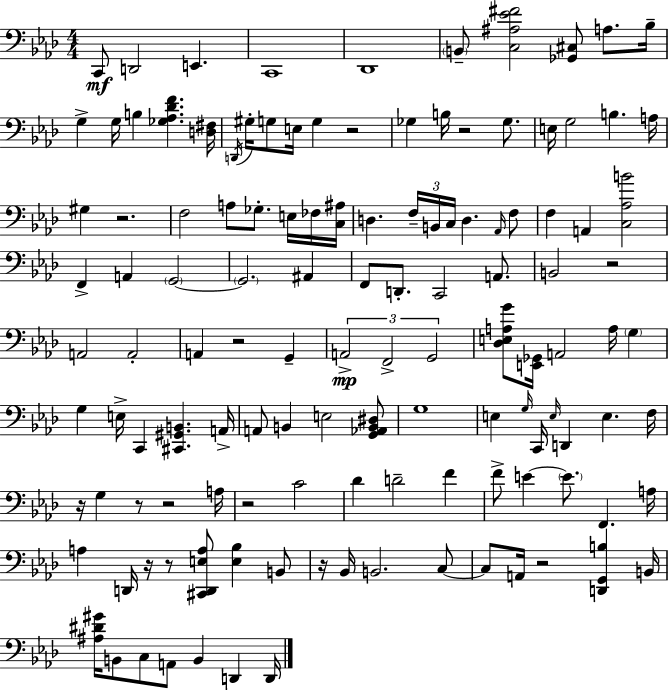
X:1
T:
M:4/4
L:1/8
K:Fm clef=bass
!mf!C,, =D,,4 =E,,3 | C,,8 | D,,8 | !tenuto!=B,, [C,^A,E^F]4 [_G,,^C,] =A,3/2 !tenuto!_B,/2 |
!accent!G,2 G,/2 =B,2 [_G,A,DF]3 [=D,^F,]/2 | {/=D,,/2} .^G,/2 =G, =E,/2 =G,2 z4 | _G,2 =B,/2 z4 _G,3/2 | =E,/2 G,4 =B,3 =A,/2 |
^G,2 z6 | F,4 =A, ._G,3/2 =E,/2 _F,/2 [C,^A,]/2 | =D,3 (3!tenuto!F,/2 =B,,/2 C,/2 =D,3 {A,,/2} F, | F,2 =A,,2 [C,_A,=B]4 |
!accent!F,,2 =A,,2 G,,4- | G,,6 ^A,,2 | F,, .=D,,3/2 C,,4 =A,,3/2 | =B,,4 z4 |
=A,,4 .=A,,4 | =A,,2 z4 !tenuto!G,,2 | (3!mp!!accent!=A,,4 !accent!F,,4 G,,4 | [D,=E,=A,G] [=E,,_G,,]/2 =A,,4 =A,/2 =G,2 |
G,2 !accent!=E,/2 C,,2 [^C,,^G,,=B,,]3 !accent!=A,,/2 | =A,, =B,,2 =E,4 [G,,_A,,=B,,^D,] | G,8 | =E,2 {G,/2} C,,/2 {=E,/2} =D,,2 =E,3 F,/2 |
z/2 G,2 z z4 =A,/2 | z4 C4 | D2 !tenuto!=D4 F2 | !accent!F =E2- =E3/2 F,,3 =A,/2 |
=A,2 =D,,/2 z/2 z [^C,,=D,,=E,=A,] [=E,B,]2 =B,, | z/2 B,,/2 =B,,6 C,- | C, =A,,/2 z4 [=D,,G,,=B,]2 =B,,/2 | [^A,^D^G]/2 =B,, C, =A,, =B,,2 =D,,2 =D,,/2 |]